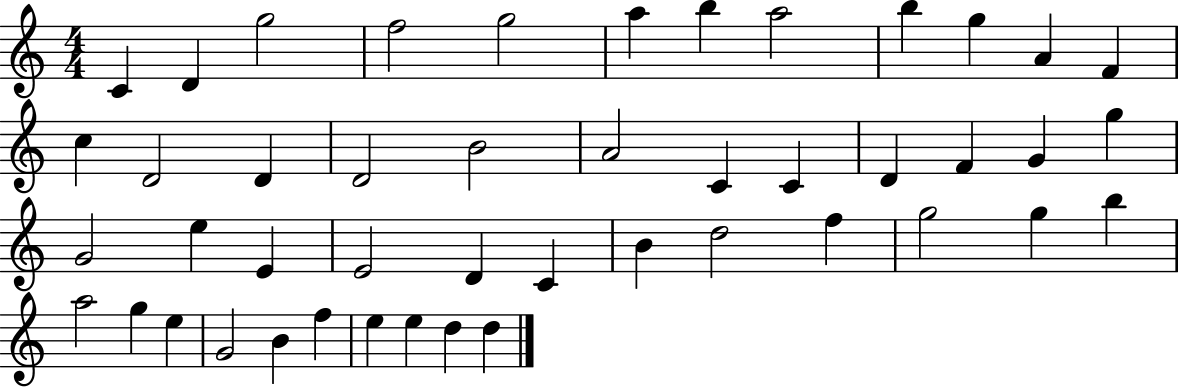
{
  \clef treble
  \numericTimeSignature
  \time 4/4
  \key c \major
  c'4 d'4 g''2 | f''2 g''2 | a''4 b''4 a''2 | b''4 g''4 a'4 f'4 | \break c''4 d'2 d'4 | d'2 b'2 | a'2 c'4 c'4 | d'4 f'4 g'4 g''4 | \break g'2 e''4 e'4 | e'2 d'4 c'4 | b'4 d''2 f''4 | g''2 g''4 b''4 | \break a''2 g''4 e''4 | g'2 b'4 f''4 | e''4 e''4 d''4 d''4 | \bar "|."
}